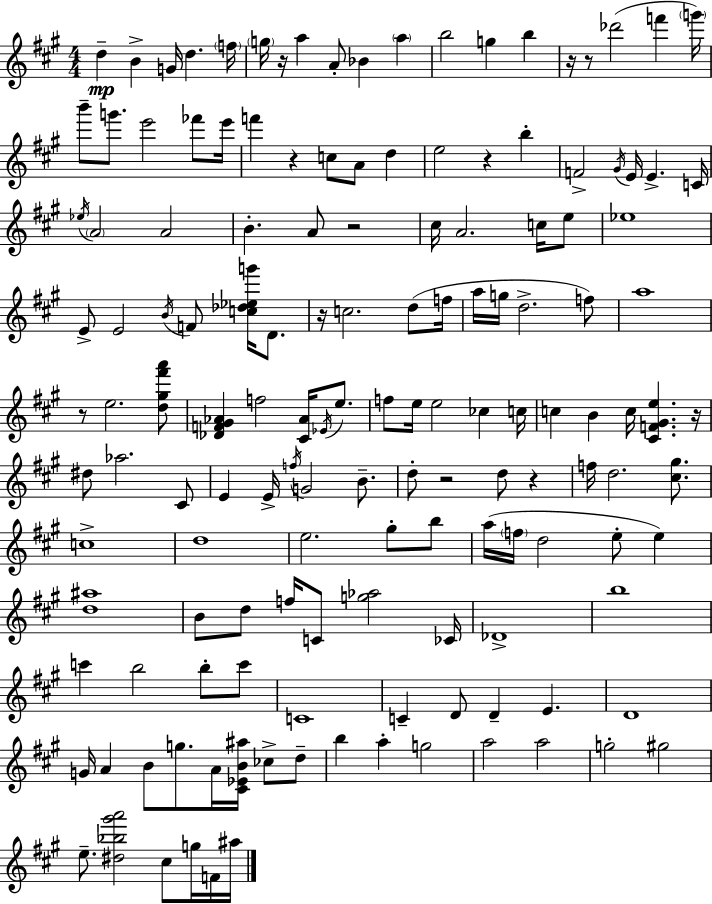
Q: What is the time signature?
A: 4/4